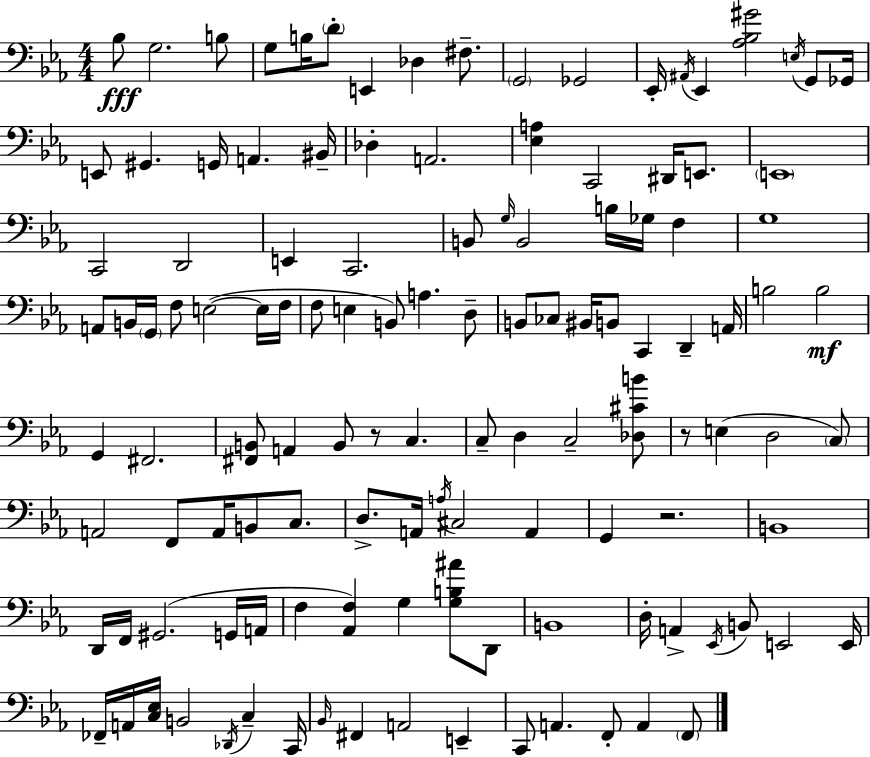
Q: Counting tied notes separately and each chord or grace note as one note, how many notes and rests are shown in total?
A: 123